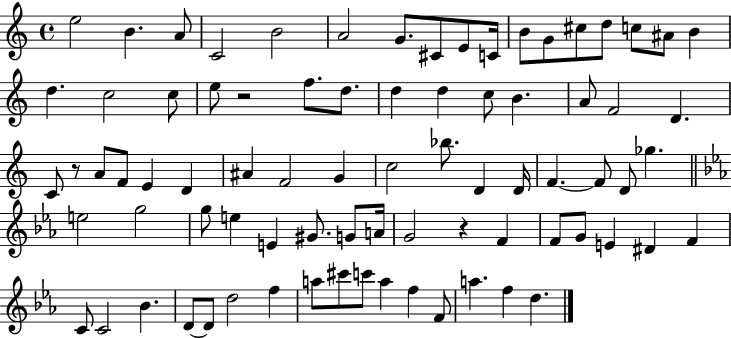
{
  \clef treble
  \time 4/4
  \defaultTimeSignature
  \key c \major
  e''2 b'4. a'8 | c'2 b'2 | a'2 g'8. cis'8 e'8 c'16 | b'8 g'8 cis''8 d''8 c''8 ais'8 b'4 | \break d''4. c''2 c''8 | e''8 r2 f''8. d''8. | d''4 d''4 c''8 b'4. | a'8 f'2 d'4. | \break c'8 r8 a'8 f'8 e'4 d'4 | ais'4 f'2 g'4 | c''2 bes''8. d'4 d'16 | f'4.~ f'8 d'8 ges''4. | \break \bar "||" \break \key ees \major e''2 g''2 | g''8 e''4 e'4 gis'8. g'8 a'16 | g'2 r4 f'4 | f'8 g'8 e'4 dis'4 f'4 | \break c'8 c'2 bes'4. | d'8~ d'8 d''2 f''4 | a''8 cis'''8 c'''8 a''4 f''4 f'8 | a''4. f''4 d''4. | \break \bar "|."
}